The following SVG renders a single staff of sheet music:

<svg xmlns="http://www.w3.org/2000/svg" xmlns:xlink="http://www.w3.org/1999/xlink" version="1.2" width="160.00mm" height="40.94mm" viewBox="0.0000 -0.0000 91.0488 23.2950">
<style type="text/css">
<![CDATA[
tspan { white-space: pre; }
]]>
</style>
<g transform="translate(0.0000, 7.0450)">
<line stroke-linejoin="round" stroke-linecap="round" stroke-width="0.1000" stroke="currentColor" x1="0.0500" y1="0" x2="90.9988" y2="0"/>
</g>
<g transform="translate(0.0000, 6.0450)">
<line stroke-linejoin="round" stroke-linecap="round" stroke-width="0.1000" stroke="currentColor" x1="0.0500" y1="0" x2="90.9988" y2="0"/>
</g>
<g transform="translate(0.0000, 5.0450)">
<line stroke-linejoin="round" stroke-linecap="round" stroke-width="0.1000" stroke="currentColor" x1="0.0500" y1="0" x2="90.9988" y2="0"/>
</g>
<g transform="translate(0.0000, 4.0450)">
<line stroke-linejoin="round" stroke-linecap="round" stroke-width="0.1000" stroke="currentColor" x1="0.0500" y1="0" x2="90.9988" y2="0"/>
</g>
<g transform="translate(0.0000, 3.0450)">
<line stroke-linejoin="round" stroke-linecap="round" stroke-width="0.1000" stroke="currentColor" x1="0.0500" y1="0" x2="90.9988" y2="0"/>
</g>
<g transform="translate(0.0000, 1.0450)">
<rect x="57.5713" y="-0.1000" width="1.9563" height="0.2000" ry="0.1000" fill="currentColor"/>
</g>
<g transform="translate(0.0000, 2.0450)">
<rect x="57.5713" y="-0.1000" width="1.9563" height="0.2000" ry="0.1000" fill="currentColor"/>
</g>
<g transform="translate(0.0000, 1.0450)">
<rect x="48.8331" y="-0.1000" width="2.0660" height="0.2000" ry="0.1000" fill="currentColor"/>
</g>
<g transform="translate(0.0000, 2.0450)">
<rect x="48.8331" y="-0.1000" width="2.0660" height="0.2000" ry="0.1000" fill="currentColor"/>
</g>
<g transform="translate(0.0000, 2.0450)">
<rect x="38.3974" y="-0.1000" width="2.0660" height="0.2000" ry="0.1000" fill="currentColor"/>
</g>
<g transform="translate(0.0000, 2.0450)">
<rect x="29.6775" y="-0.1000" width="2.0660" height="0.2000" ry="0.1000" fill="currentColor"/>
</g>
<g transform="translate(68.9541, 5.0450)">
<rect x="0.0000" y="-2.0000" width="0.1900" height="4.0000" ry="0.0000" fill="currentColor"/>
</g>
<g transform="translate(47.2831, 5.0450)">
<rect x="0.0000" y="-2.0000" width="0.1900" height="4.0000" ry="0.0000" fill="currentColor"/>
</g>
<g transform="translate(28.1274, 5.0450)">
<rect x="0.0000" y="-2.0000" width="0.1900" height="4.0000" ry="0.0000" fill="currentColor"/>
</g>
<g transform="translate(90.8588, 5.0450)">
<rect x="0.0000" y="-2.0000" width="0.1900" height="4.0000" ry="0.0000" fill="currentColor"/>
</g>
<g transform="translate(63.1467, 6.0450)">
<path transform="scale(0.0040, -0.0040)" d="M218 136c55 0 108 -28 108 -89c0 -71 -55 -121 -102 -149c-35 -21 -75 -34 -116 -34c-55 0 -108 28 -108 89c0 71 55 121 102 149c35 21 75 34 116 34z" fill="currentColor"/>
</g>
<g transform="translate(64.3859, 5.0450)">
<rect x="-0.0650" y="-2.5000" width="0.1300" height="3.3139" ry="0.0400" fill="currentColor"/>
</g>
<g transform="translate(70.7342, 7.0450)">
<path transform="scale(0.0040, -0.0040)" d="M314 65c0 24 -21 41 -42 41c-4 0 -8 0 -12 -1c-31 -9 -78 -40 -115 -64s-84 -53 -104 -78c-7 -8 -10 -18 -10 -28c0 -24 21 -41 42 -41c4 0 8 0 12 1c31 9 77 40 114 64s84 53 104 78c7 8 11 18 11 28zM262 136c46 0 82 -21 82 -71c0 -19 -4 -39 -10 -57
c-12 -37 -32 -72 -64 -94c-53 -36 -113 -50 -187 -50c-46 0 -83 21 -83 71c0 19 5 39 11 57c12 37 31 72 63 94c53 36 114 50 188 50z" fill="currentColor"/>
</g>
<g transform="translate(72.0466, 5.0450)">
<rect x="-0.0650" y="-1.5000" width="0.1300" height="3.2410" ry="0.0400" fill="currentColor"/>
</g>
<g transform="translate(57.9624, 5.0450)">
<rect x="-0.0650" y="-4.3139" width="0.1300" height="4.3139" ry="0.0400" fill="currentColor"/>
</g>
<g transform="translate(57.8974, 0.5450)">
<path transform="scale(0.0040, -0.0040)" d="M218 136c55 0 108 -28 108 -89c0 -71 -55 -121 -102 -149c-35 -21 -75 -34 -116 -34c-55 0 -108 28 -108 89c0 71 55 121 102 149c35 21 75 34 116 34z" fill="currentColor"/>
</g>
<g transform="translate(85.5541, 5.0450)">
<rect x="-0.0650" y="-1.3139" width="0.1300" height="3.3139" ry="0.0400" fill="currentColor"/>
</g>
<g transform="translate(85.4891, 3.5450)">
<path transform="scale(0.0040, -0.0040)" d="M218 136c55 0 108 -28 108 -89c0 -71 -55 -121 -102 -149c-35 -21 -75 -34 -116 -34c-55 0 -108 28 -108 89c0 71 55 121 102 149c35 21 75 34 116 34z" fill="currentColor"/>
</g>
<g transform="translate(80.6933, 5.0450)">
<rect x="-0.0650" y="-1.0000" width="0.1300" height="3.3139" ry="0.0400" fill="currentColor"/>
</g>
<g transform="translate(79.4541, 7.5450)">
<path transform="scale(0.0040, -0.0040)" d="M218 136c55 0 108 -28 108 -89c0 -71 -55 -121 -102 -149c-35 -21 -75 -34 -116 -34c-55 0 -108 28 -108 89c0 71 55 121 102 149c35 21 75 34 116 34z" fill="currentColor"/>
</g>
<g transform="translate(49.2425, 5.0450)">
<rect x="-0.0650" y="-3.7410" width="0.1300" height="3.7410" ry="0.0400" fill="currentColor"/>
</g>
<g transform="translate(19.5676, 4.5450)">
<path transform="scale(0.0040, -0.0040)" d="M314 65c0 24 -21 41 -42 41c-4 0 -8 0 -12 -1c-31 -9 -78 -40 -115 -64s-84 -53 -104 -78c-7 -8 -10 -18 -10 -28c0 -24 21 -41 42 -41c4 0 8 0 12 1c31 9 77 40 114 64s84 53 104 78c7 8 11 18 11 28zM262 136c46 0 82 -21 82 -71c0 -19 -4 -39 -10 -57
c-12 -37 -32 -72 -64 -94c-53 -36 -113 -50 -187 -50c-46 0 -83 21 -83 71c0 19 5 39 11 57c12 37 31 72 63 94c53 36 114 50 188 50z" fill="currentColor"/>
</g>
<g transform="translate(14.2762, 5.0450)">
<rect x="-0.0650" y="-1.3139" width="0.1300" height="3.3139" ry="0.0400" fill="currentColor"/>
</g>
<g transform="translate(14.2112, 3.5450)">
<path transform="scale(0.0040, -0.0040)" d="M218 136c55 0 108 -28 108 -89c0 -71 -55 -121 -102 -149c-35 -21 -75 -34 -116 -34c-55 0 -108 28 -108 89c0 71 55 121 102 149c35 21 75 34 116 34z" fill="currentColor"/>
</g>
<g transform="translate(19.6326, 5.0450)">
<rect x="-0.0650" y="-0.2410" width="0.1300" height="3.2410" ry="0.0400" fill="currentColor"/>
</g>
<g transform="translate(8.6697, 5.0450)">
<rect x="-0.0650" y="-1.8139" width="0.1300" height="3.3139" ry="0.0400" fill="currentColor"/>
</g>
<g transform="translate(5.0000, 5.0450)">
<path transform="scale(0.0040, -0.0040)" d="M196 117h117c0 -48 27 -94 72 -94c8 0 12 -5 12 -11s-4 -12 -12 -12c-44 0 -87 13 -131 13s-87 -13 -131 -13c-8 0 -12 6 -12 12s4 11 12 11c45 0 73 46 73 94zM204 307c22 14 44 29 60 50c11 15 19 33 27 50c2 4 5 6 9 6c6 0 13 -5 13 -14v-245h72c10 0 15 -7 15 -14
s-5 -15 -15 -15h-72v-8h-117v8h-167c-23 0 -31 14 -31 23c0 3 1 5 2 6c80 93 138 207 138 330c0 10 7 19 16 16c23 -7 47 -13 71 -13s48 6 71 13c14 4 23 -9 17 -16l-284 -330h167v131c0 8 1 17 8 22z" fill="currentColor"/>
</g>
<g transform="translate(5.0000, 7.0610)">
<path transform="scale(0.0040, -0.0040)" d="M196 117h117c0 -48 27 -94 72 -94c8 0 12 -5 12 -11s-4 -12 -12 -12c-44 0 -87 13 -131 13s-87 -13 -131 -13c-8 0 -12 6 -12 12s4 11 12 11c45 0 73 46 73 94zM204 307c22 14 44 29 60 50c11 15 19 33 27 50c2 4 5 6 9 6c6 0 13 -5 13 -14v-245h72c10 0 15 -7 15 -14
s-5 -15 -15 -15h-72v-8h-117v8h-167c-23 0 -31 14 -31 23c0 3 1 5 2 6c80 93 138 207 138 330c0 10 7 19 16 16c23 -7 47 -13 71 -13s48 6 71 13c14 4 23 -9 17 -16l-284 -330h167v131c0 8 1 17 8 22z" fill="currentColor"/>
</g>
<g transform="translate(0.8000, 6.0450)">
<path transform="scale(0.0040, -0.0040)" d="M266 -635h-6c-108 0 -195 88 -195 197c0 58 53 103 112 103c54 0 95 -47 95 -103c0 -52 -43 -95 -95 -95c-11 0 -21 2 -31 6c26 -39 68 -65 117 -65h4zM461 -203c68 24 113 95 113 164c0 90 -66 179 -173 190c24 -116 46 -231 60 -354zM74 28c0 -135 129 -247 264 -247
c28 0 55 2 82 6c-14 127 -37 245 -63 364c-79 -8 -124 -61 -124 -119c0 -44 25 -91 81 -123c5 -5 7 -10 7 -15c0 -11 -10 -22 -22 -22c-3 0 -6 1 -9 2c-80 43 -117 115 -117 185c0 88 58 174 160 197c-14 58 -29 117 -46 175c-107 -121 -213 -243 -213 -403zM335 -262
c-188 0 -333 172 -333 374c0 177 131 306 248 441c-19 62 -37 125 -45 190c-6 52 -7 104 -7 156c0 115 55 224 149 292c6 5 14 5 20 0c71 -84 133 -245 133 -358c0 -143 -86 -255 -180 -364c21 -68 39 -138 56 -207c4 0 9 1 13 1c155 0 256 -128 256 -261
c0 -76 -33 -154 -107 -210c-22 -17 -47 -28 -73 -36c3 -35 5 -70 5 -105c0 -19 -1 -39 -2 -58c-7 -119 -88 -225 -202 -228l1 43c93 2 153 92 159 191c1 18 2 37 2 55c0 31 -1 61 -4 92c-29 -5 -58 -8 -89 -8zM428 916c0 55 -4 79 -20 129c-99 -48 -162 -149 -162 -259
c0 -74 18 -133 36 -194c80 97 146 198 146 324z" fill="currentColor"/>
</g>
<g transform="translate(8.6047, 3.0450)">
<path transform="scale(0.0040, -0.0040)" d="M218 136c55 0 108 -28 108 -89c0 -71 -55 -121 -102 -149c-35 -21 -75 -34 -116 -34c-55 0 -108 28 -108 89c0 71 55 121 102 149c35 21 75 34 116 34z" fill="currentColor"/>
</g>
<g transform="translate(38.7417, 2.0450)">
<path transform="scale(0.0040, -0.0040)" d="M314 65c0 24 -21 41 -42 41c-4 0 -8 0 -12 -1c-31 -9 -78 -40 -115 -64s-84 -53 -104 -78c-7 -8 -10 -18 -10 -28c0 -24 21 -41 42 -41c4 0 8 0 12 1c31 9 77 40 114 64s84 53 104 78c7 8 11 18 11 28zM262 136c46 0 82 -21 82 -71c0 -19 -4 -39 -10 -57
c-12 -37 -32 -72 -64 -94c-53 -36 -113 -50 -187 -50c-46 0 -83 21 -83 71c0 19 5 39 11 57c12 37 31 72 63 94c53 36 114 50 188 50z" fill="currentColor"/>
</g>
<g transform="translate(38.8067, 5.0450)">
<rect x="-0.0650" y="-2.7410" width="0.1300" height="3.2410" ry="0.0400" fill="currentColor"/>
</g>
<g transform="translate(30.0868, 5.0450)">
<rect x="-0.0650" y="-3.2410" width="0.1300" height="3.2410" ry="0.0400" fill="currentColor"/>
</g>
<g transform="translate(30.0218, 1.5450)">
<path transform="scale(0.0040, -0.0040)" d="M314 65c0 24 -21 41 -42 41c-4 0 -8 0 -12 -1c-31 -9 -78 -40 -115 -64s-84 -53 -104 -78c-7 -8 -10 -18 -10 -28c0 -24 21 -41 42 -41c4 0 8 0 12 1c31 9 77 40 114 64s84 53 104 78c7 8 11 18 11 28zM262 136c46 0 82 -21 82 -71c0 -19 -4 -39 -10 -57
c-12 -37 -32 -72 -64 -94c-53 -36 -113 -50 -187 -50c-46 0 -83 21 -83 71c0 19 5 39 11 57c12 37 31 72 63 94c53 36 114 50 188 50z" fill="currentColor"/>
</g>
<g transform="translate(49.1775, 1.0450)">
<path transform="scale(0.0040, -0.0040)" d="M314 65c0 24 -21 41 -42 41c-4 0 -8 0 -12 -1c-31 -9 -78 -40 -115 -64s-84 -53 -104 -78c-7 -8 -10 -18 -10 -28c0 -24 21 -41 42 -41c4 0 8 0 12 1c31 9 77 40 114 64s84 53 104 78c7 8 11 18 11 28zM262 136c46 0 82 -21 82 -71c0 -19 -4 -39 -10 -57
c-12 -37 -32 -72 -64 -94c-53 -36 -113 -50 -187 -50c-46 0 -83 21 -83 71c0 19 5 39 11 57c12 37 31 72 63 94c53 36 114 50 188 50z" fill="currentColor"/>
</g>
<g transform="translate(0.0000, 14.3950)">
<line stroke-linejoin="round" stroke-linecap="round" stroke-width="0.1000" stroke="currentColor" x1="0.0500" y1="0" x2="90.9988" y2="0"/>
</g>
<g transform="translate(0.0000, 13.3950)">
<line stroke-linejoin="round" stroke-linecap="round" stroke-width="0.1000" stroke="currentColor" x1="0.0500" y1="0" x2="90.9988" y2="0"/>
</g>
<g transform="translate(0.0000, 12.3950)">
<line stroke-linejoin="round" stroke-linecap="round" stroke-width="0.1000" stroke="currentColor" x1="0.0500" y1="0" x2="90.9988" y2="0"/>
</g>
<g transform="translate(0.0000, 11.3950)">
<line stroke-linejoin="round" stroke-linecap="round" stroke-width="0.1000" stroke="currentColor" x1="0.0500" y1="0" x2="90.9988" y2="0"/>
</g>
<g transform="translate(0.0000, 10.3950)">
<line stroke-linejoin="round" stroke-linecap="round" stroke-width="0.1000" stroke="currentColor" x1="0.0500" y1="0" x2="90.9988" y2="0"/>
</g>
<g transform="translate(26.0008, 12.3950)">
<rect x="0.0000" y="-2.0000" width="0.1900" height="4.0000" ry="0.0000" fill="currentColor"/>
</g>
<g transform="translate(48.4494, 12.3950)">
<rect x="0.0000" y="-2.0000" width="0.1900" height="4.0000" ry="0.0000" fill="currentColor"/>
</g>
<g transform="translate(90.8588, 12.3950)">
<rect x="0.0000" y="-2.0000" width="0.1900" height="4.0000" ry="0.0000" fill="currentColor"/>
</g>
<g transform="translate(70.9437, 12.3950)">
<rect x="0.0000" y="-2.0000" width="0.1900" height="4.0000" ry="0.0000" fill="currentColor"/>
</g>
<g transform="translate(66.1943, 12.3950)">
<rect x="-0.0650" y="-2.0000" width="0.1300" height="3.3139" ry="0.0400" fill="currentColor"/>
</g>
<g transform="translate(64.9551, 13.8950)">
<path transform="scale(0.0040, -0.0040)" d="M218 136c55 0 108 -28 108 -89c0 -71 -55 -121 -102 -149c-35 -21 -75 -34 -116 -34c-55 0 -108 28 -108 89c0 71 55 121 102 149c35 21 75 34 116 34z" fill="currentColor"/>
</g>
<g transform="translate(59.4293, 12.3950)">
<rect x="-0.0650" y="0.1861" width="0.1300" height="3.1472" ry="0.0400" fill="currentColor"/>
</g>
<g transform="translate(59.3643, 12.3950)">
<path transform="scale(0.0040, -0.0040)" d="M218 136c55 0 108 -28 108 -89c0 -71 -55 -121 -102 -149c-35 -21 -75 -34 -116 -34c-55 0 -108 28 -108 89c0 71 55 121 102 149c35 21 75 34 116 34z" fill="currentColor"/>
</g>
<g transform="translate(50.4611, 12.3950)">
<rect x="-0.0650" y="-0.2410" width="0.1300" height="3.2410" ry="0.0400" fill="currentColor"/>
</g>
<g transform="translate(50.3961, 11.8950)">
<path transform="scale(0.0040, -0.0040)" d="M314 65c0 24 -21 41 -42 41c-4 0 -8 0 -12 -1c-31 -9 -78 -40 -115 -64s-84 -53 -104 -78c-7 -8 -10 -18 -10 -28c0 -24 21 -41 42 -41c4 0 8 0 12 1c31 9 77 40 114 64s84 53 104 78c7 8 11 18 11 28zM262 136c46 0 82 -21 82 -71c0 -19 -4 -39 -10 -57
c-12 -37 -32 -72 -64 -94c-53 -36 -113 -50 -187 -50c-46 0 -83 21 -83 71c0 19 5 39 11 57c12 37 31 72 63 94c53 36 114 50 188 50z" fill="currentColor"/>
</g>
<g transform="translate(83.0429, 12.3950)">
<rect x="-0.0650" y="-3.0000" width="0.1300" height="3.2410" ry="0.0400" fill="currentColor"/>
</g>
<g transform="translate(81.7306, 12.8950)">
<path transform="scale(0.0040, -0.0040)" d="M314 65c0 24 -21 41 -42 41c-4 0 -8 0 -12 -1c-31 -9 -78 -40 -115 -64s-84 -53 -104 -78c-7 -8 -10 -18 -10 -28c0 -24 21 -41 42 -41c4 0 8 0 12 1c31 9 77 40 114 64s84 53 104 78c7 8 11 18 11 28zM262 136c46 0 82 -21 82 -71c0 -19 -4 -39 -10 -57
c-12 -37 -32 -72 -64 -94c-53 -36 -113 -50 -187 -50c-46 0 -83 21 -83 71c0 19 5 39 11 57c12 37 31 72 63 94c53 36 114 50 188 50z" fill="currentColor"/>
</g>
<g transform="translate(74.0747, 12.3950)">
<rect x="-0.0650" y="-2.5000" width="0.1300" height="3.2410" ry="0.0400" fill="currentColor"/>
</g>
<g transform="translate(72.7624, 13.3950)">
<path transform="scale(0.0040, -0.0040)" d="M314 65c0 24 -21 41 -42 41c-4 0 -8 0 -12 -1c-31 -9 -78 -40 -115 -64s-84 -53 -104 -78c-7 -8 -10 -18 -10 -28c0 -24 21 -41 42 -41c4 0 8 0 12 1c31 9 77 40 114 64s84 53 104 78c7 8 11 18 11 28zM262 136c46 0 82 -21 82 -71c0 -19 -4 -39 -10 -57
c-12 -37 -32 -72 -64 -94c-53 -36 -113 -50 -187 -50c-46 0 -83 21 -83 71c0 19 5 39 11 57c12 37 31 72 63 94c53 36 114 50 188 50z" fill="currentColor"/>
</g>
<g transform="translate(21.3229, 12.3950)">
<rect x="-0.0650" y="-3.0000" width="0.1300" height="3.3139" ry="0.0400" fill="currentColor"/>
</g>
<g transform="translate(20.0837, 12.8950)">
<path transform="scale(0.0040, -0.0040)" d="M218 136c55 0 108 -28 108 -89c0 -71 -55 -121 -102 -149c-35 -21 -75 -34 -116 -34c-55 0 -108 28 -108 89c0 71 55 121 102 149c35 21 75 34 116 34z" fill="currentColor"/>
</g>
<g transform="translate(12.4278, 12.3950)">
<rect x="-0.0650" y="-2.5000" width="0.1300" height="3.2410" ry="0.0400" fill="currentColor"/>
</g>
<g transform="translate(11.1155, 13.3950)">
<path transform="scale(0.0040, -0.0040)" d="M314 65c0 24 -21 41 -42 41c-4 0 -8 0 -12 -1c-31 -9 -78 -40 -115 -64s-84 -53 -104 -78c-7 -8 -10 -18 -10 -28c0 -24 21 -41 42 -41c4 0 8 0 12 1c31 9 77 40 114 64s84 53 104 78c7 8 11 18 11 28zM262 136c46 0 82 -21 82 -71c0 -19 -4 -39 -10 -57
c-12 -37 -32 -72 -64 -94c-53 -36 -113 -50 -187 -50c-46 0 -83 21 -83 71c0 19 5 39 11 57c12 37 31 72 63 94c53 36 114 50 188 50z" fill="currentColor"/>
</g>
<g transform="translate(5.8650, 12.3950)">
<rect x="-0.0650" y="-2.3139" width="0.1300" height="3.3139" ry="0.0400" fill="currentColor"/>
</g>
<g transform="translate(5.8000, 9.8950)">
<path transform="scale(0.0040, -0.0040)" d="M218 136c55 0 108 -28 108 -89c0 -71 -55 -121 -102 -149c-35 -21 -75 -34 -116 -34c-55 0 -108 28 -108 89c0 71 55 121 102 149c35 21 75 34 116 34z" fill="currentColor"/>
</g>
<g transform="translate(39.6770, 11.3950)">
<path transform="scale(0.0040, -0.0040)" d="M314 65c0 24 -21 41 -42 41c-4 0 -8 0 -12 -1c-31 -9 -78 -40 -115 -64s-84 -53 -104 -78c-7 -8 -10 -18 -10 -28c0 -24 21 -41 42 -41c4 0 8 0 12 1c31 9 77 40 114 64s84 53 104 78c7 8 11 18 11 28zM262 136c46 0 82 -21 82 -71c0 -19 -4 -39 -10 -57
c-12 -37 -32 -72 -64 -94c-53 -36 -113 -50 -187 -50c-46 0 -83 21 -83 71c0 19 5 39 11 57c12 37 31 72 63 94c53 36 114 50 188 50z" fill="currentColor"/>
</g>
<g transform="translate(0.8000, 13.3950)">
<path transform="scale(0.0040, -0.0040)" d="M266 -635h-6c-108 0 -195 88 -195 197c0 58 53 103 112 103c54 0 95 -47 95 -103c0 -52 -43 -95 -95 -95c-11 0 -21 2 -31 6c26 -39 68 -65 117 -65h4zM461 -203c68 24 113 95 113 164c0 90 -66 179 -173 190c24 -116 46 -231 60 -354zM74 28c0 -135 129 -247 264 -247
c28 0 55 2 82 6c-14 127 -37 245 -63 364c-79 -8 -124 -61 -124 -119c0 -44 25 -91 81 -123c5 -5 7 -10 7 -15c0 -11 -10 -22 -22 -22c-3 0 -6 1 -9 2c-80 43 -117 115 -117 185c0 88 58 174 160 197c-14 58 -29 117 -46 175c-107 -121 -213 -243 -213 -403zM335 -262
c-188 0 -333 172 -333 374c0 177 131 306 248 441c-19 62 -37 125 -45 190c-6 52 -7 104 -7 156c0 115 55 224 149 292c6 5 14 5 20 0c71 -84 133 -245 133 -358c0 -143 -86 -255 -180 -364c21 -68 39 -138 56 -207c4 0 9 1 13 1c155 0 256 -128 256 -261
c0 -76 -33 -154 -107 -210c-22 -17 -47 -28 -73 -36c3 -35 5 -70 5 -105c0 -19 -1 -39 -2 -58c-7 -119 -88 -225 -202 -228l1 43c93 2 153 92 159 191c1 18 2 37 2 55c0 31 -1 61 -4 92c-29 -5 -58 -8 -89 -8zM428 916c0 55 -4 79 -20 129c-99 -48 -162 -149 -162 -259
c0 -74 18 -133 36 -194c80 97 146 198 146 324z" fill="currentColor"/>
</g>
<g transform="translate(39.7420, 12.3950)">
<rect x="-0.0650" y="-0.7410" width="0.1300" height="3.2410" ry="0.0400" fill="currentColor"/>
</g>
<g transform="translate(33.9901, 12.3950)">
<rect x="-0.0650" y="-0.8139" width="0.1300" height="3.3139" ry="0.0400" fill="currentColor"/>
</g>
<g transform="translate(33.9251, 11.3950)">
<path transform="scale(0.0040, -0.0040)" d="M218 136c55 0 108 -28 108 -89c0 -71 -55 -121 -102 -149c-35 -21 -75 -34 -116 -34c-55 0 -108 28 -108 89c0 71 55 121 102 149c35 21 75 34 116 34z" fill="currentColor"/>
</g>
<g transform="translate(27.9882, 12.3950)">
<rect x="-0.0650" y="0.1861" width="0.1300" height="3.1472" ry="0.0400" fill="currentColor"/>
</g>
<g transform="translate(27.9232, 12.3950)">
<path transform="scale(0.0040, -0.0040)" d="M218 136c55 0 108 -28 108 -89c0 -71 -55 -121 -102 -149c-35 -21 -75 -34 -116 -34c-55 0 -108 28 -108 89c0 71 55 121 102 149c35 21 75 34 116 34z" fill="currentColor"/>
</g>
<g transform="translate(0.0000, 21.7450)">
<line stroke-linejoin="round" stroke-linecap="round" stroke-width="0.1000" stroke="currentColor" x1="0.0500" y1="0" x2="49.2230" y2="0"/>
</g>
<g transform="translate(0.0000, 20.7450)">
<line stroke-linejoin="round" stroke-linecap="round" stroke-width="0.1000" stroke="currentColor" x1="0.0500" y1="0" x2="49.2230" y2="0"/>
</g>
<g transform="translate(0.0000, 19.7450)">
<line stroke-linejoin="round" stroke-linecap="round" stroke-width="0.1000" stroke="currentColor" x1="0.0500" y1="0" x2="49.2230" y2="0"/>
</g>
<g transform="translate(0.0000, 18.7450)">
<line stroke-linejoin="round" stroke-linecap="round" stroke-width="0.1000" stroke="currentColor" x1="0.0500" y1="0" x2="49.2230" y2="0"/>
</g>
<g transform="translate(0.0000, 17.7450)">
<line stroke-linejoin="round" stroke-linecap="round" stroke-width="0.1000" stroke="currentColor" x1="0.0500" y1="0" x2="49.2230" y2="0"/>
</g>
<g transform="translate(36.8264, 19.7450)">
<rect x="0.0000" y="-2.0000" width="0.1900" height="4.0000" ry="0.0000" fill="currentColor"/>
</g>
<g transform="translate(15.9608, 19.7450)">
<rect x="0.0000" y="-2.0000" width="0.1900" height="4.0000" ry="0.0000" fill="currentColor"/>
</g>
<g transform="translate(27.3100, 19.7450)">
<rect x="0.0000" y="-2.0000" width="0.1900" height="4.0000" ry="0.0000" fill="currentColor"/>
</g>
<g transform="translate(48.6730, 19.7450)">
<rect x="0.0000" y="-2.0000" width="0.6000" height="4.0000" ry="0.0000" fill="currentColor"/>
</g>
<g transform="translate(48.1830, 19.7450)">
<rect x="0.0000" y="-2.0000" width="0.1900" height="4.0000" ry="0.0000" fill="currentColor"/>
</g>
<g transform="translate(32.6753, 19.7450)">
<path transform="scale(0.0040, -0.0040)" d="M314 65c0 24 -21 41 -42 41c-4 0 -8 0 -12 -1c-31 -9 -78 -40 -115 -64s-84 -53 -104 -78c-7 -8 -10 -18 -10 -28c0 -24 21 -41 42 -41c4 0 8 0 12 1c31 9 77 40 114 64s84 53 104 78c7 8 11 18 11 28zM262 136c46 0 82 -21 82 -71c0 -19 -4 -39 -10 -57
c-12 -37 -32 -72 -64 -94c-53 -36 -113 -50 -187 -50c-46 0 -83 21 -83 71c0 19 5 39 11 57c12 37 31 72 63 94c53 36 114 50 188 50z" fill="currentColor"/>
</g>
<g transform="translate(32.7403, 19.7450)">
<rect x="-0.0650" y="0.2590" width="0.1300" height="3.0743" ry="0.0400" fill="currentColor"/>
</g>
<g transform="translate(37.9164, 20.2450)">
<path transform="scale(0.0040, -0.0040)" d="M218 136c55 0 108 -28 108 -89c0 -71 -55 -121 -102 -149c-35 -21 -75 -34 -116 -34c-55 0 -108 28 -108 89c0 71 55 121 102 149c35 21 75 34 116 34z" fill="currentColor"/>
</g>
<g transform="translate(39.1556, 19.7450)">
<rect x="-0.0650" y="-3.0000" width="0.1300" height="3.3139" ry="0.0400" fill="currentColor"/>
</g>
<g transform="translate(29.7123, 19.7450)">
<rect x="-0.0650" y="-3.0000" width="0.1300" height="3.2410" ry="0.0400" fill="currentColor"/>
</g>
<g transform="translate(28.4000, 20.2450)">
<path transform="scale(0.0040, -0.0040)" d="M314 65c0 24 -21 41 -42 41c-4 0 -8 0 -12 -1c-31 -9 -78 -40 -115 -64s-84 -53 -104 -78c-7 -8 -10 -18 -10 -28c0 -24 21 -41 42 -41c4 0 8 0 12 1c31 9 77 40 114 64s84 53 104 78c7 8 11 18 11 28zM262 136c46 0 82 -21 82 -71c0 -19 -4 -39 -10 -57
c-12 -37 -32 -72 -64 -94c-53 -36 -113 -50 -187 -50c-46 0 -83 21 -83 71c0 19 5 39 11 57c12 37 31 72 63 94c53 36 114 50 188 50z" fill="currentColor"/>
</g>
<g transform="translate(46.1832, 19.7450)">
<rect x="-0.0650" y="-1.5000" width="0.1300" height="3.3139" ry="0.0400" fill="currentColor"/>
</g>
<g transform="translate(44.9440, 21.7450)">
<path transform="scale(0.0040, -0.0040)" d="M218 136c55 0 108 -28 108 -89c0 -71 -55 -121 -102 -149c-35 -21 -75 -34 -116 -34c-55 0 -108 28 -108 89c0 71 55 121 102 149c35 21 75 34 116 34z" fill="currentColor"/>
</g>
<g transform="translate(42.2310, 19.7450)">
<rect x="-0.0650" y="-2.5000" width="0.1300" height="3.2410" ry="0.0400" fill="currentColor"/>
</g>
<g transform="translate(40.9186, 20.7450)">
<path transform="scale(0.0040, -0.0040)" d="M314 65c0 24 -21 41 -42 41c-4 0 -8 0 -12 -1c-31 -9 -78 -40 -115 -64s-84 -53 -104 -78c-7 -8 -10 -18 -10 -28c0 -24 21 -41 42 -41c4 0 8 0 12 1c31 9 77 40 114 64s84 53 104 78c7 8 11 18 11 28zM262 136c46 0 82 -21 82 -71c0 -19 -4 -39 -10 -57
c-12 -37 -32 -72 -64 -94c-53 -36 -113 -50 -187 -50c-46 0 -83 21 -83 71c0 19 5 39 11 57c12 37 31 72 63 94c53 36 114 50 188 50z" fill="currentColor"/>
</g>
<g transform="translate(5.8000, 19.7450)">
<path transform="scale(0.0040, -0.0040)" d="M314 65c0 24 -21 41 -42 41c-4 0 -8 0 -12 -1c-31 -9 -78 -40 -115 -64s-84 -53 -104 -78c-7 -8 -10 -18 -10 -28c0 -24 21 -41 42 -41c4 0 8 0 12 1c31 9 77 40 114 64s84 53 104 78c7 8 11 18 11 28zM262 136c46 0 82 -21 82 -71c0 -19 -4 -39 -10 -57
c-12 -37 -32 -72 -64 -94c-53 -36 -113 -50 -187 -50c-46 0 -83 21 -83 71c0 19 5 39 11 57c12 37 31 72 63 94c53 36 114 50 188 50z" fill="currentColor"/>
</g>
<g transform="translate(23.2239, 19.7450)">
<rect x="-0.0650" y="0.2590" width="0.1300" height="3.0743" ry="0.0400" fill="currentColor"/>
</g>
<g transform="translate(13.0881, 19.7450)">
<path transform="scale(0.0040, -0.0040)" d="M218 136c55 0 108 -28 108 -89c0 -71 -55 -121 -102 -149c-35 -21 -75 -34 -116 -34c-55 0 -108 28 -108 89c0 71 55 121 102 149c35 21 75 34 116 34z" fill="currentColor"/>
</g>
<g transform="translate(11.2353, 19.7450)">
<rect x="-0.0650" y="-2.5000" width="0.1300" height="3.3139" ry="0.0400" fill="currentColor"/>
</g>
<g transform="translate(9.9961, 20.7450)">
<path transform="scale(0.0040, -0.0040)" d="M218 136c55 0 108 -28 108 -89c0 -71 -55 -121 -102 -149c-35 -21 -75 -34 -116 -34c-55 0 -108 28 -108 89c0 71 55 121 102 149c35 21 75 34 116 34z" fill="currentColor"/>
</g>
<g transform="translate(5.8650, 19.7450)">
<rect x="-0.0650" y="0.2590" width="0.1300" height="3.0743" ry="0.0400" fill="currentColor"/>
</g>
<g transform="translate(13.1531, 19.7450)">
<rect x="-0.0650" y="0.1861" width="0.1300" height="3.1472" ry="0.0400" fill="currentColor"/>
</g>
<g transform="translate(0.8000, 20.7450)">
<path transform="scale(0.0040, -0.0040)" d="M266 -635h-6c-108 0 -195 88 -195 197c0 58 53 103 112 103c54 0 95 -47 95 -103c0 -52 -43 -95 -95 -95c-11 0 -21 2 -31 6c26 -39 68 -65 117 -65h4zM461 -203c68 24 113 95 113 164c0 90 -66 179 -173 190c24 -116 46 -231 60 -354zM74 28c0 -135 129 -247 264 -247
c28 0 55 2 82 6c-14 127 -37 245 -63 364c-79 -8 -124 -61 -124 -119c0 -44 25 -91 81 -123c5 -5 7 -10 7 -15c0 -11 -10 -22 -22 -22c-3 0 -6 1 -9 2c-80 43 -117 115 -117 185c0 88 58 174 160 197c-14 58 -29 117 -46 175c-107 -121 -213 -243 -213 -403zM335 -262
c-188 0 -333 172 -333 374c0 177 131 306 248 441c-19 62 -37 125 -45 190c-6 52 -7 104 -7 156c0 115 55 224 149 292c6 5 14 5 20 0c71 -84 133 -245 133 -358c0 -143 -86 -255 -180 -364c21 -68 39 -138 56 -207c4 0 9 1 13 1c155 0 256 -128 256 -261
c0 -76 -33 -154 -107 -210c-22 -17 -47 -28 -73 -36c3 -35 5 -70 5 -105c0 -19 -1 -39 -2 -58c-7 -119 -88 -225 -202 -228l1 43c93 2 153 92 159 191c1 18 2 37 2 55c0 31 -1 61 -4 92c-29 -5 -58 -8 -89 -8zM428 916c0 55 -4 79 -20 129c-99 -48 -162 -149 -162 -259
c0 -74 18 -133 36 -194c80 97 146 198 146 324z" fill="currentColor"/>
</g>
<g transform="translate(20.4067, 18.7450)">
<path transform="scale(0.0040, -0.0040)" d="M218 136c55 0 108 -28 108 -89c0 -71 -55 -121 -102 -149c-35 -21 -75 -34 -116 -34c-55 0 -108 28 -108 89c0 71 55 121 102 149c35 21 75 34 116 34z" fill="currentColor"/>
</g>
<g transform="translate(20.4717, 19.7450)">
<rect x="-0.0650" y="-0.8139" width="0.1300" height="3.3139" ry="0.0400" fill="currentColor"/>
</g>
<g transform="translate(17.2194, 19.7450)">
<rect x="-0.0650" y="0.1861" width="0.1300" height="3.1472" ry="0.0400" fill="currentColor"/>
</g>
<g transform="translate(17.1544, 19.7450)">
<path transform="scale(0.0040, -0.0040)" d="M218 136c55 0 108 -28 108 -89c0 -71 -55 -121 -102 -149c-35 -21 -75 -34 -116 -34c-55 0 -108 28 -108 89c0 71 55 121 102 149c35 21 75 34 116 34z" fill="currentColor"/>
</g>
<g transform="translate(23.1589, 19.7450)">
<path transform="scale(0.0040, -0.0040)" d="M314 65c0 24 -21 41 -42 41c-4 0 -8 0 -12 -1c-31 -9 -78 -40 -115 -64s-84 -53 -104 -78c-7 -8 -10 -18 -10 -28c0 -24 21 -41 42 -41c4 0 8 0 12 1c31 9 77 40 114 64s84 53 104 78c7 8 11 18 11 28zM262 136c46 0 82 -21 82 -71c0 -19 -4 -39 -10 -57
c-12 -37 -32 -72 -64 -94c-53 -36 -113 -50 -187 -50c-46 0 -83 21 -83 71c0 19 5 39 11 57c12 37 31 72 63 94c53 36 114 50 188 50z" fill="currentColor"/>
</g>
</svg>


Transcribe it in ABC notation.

X:1
T:
M:4/4
L:1/8
K:C
f2 e2 c4 | b4 a4 | c'4 d'2 G2 | E4 D2 e2 |
g2 G4 A2 | B2 d2 d4 | c4 B2 F2 | G4 A4 |
B4 G2 B2 | B2 d2 B4 | A4 B4 | A2 G4 E2 |]